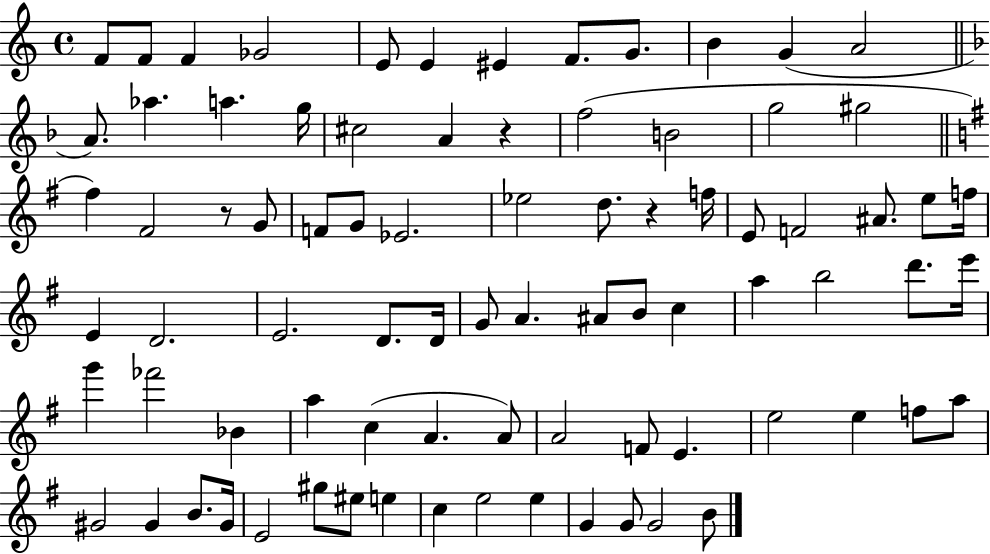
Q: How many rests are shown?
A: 3